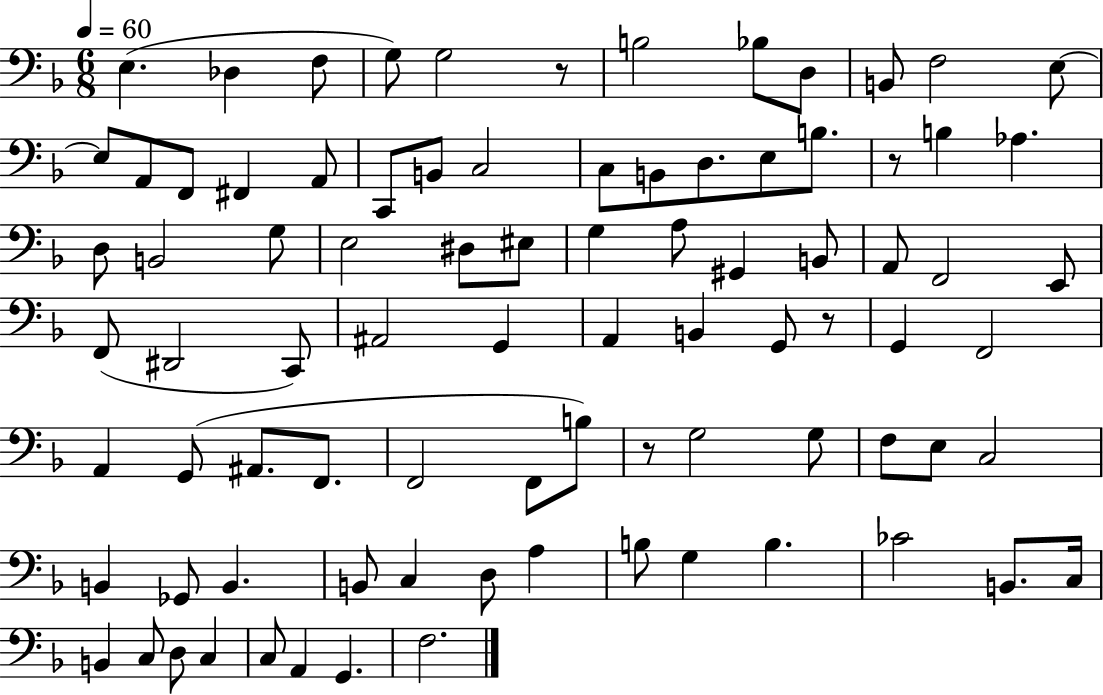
{
  \clef bass
  \numericTimeSignature
  \time 6/8
  \key f \major
  \tempo 4 = 60
  e4.( des4 f8 | g8) g2 r8 | b2 bes8 d8 | b,8 f2 e8~ | \break e8 a,8 f,8 fis,4 a,8 | c,8 b,8 c2 | c8 b,8 d8. e8 b8. | r8 b4 aes4. | \break d8 b,2 g8 | e2 dis8 eis8 | g4 a8 gis,4 b,8 | a,8 f,2 e,8 | \break f,8( dis,2 c,8) | ais,2 g,4 | a,4 b,4 g,8 r8 | g,4 f,2 | \break a,4 g,8( ais,8. f,8. | f,2 f,8 b8) | r8 g2 g8 | f8 e8 c2 | \break b,4 ges,8 b,4. | b,8 c4 d8 a4 | b8 g4 b4. | ces'2 b,8. c16 | \break b,4 c8 d8 c4 | c8 a,4 g,4. | f2. | \bar "|."
}